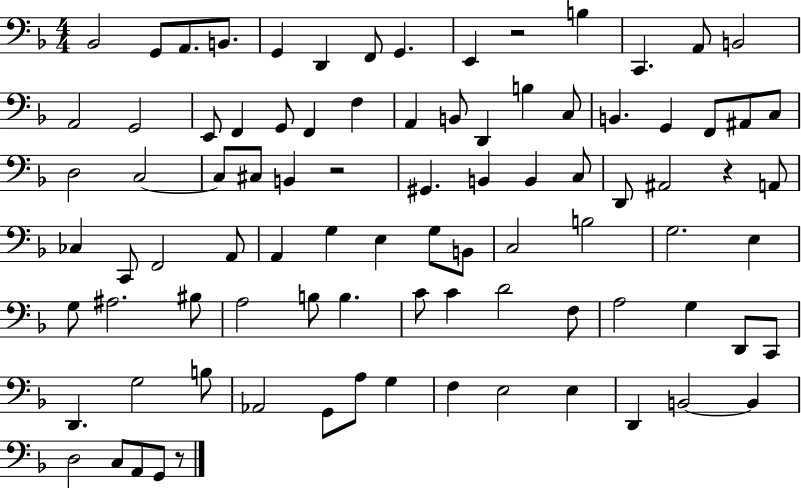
{
  \clef bass
  \numericTimeSignature
  \time 4/4
  \key f \major
  bes,2 g,8 a,8. b,8. | g,4 d,4 f,8 g,4. | e,4 r2 b4 | c,4. a,8 b,2 | \break a,2 g,2 | e,8 f,4 g,8 f,4 f4 | a,4 b,8 d,4 b4 c8 | b,4. g,4 f,8 ais,8 c8 | \break d2 c2~ | c8 cis8 b,4 r2 | gis,4. b,4 b,4 c8 | d,8 ais,2 r4 a,8 | \break ces4 c,8 f,2 a,8 | a,4 g4 e4 g8 b,8 | c2 b2 | g2. e4 | \break g8 ais2. bis8 | a2 b8 b4. | c'8 c'4 d'2 f8 | a2 g4 d,8 c,8 | \break d,4. g2 b8 | aes,2 g,8 a8 g4 | f4 e2 e4 | d,4 b,2~ b,4 | \break d2 c8 a,8 g,8 r8 | \bar "|."
}